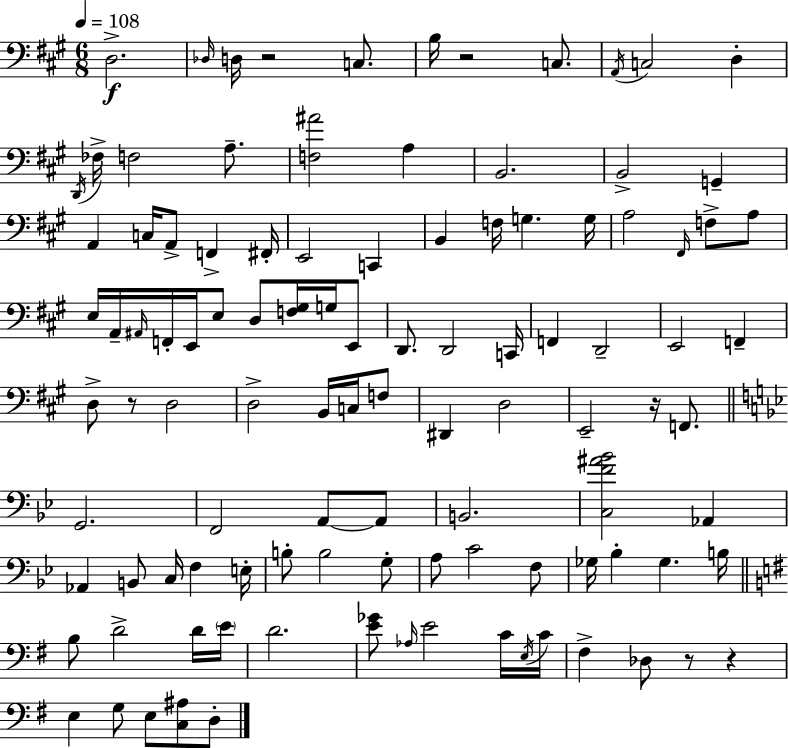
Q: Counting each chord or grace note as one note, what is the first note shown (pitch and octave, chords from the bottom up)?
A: D3